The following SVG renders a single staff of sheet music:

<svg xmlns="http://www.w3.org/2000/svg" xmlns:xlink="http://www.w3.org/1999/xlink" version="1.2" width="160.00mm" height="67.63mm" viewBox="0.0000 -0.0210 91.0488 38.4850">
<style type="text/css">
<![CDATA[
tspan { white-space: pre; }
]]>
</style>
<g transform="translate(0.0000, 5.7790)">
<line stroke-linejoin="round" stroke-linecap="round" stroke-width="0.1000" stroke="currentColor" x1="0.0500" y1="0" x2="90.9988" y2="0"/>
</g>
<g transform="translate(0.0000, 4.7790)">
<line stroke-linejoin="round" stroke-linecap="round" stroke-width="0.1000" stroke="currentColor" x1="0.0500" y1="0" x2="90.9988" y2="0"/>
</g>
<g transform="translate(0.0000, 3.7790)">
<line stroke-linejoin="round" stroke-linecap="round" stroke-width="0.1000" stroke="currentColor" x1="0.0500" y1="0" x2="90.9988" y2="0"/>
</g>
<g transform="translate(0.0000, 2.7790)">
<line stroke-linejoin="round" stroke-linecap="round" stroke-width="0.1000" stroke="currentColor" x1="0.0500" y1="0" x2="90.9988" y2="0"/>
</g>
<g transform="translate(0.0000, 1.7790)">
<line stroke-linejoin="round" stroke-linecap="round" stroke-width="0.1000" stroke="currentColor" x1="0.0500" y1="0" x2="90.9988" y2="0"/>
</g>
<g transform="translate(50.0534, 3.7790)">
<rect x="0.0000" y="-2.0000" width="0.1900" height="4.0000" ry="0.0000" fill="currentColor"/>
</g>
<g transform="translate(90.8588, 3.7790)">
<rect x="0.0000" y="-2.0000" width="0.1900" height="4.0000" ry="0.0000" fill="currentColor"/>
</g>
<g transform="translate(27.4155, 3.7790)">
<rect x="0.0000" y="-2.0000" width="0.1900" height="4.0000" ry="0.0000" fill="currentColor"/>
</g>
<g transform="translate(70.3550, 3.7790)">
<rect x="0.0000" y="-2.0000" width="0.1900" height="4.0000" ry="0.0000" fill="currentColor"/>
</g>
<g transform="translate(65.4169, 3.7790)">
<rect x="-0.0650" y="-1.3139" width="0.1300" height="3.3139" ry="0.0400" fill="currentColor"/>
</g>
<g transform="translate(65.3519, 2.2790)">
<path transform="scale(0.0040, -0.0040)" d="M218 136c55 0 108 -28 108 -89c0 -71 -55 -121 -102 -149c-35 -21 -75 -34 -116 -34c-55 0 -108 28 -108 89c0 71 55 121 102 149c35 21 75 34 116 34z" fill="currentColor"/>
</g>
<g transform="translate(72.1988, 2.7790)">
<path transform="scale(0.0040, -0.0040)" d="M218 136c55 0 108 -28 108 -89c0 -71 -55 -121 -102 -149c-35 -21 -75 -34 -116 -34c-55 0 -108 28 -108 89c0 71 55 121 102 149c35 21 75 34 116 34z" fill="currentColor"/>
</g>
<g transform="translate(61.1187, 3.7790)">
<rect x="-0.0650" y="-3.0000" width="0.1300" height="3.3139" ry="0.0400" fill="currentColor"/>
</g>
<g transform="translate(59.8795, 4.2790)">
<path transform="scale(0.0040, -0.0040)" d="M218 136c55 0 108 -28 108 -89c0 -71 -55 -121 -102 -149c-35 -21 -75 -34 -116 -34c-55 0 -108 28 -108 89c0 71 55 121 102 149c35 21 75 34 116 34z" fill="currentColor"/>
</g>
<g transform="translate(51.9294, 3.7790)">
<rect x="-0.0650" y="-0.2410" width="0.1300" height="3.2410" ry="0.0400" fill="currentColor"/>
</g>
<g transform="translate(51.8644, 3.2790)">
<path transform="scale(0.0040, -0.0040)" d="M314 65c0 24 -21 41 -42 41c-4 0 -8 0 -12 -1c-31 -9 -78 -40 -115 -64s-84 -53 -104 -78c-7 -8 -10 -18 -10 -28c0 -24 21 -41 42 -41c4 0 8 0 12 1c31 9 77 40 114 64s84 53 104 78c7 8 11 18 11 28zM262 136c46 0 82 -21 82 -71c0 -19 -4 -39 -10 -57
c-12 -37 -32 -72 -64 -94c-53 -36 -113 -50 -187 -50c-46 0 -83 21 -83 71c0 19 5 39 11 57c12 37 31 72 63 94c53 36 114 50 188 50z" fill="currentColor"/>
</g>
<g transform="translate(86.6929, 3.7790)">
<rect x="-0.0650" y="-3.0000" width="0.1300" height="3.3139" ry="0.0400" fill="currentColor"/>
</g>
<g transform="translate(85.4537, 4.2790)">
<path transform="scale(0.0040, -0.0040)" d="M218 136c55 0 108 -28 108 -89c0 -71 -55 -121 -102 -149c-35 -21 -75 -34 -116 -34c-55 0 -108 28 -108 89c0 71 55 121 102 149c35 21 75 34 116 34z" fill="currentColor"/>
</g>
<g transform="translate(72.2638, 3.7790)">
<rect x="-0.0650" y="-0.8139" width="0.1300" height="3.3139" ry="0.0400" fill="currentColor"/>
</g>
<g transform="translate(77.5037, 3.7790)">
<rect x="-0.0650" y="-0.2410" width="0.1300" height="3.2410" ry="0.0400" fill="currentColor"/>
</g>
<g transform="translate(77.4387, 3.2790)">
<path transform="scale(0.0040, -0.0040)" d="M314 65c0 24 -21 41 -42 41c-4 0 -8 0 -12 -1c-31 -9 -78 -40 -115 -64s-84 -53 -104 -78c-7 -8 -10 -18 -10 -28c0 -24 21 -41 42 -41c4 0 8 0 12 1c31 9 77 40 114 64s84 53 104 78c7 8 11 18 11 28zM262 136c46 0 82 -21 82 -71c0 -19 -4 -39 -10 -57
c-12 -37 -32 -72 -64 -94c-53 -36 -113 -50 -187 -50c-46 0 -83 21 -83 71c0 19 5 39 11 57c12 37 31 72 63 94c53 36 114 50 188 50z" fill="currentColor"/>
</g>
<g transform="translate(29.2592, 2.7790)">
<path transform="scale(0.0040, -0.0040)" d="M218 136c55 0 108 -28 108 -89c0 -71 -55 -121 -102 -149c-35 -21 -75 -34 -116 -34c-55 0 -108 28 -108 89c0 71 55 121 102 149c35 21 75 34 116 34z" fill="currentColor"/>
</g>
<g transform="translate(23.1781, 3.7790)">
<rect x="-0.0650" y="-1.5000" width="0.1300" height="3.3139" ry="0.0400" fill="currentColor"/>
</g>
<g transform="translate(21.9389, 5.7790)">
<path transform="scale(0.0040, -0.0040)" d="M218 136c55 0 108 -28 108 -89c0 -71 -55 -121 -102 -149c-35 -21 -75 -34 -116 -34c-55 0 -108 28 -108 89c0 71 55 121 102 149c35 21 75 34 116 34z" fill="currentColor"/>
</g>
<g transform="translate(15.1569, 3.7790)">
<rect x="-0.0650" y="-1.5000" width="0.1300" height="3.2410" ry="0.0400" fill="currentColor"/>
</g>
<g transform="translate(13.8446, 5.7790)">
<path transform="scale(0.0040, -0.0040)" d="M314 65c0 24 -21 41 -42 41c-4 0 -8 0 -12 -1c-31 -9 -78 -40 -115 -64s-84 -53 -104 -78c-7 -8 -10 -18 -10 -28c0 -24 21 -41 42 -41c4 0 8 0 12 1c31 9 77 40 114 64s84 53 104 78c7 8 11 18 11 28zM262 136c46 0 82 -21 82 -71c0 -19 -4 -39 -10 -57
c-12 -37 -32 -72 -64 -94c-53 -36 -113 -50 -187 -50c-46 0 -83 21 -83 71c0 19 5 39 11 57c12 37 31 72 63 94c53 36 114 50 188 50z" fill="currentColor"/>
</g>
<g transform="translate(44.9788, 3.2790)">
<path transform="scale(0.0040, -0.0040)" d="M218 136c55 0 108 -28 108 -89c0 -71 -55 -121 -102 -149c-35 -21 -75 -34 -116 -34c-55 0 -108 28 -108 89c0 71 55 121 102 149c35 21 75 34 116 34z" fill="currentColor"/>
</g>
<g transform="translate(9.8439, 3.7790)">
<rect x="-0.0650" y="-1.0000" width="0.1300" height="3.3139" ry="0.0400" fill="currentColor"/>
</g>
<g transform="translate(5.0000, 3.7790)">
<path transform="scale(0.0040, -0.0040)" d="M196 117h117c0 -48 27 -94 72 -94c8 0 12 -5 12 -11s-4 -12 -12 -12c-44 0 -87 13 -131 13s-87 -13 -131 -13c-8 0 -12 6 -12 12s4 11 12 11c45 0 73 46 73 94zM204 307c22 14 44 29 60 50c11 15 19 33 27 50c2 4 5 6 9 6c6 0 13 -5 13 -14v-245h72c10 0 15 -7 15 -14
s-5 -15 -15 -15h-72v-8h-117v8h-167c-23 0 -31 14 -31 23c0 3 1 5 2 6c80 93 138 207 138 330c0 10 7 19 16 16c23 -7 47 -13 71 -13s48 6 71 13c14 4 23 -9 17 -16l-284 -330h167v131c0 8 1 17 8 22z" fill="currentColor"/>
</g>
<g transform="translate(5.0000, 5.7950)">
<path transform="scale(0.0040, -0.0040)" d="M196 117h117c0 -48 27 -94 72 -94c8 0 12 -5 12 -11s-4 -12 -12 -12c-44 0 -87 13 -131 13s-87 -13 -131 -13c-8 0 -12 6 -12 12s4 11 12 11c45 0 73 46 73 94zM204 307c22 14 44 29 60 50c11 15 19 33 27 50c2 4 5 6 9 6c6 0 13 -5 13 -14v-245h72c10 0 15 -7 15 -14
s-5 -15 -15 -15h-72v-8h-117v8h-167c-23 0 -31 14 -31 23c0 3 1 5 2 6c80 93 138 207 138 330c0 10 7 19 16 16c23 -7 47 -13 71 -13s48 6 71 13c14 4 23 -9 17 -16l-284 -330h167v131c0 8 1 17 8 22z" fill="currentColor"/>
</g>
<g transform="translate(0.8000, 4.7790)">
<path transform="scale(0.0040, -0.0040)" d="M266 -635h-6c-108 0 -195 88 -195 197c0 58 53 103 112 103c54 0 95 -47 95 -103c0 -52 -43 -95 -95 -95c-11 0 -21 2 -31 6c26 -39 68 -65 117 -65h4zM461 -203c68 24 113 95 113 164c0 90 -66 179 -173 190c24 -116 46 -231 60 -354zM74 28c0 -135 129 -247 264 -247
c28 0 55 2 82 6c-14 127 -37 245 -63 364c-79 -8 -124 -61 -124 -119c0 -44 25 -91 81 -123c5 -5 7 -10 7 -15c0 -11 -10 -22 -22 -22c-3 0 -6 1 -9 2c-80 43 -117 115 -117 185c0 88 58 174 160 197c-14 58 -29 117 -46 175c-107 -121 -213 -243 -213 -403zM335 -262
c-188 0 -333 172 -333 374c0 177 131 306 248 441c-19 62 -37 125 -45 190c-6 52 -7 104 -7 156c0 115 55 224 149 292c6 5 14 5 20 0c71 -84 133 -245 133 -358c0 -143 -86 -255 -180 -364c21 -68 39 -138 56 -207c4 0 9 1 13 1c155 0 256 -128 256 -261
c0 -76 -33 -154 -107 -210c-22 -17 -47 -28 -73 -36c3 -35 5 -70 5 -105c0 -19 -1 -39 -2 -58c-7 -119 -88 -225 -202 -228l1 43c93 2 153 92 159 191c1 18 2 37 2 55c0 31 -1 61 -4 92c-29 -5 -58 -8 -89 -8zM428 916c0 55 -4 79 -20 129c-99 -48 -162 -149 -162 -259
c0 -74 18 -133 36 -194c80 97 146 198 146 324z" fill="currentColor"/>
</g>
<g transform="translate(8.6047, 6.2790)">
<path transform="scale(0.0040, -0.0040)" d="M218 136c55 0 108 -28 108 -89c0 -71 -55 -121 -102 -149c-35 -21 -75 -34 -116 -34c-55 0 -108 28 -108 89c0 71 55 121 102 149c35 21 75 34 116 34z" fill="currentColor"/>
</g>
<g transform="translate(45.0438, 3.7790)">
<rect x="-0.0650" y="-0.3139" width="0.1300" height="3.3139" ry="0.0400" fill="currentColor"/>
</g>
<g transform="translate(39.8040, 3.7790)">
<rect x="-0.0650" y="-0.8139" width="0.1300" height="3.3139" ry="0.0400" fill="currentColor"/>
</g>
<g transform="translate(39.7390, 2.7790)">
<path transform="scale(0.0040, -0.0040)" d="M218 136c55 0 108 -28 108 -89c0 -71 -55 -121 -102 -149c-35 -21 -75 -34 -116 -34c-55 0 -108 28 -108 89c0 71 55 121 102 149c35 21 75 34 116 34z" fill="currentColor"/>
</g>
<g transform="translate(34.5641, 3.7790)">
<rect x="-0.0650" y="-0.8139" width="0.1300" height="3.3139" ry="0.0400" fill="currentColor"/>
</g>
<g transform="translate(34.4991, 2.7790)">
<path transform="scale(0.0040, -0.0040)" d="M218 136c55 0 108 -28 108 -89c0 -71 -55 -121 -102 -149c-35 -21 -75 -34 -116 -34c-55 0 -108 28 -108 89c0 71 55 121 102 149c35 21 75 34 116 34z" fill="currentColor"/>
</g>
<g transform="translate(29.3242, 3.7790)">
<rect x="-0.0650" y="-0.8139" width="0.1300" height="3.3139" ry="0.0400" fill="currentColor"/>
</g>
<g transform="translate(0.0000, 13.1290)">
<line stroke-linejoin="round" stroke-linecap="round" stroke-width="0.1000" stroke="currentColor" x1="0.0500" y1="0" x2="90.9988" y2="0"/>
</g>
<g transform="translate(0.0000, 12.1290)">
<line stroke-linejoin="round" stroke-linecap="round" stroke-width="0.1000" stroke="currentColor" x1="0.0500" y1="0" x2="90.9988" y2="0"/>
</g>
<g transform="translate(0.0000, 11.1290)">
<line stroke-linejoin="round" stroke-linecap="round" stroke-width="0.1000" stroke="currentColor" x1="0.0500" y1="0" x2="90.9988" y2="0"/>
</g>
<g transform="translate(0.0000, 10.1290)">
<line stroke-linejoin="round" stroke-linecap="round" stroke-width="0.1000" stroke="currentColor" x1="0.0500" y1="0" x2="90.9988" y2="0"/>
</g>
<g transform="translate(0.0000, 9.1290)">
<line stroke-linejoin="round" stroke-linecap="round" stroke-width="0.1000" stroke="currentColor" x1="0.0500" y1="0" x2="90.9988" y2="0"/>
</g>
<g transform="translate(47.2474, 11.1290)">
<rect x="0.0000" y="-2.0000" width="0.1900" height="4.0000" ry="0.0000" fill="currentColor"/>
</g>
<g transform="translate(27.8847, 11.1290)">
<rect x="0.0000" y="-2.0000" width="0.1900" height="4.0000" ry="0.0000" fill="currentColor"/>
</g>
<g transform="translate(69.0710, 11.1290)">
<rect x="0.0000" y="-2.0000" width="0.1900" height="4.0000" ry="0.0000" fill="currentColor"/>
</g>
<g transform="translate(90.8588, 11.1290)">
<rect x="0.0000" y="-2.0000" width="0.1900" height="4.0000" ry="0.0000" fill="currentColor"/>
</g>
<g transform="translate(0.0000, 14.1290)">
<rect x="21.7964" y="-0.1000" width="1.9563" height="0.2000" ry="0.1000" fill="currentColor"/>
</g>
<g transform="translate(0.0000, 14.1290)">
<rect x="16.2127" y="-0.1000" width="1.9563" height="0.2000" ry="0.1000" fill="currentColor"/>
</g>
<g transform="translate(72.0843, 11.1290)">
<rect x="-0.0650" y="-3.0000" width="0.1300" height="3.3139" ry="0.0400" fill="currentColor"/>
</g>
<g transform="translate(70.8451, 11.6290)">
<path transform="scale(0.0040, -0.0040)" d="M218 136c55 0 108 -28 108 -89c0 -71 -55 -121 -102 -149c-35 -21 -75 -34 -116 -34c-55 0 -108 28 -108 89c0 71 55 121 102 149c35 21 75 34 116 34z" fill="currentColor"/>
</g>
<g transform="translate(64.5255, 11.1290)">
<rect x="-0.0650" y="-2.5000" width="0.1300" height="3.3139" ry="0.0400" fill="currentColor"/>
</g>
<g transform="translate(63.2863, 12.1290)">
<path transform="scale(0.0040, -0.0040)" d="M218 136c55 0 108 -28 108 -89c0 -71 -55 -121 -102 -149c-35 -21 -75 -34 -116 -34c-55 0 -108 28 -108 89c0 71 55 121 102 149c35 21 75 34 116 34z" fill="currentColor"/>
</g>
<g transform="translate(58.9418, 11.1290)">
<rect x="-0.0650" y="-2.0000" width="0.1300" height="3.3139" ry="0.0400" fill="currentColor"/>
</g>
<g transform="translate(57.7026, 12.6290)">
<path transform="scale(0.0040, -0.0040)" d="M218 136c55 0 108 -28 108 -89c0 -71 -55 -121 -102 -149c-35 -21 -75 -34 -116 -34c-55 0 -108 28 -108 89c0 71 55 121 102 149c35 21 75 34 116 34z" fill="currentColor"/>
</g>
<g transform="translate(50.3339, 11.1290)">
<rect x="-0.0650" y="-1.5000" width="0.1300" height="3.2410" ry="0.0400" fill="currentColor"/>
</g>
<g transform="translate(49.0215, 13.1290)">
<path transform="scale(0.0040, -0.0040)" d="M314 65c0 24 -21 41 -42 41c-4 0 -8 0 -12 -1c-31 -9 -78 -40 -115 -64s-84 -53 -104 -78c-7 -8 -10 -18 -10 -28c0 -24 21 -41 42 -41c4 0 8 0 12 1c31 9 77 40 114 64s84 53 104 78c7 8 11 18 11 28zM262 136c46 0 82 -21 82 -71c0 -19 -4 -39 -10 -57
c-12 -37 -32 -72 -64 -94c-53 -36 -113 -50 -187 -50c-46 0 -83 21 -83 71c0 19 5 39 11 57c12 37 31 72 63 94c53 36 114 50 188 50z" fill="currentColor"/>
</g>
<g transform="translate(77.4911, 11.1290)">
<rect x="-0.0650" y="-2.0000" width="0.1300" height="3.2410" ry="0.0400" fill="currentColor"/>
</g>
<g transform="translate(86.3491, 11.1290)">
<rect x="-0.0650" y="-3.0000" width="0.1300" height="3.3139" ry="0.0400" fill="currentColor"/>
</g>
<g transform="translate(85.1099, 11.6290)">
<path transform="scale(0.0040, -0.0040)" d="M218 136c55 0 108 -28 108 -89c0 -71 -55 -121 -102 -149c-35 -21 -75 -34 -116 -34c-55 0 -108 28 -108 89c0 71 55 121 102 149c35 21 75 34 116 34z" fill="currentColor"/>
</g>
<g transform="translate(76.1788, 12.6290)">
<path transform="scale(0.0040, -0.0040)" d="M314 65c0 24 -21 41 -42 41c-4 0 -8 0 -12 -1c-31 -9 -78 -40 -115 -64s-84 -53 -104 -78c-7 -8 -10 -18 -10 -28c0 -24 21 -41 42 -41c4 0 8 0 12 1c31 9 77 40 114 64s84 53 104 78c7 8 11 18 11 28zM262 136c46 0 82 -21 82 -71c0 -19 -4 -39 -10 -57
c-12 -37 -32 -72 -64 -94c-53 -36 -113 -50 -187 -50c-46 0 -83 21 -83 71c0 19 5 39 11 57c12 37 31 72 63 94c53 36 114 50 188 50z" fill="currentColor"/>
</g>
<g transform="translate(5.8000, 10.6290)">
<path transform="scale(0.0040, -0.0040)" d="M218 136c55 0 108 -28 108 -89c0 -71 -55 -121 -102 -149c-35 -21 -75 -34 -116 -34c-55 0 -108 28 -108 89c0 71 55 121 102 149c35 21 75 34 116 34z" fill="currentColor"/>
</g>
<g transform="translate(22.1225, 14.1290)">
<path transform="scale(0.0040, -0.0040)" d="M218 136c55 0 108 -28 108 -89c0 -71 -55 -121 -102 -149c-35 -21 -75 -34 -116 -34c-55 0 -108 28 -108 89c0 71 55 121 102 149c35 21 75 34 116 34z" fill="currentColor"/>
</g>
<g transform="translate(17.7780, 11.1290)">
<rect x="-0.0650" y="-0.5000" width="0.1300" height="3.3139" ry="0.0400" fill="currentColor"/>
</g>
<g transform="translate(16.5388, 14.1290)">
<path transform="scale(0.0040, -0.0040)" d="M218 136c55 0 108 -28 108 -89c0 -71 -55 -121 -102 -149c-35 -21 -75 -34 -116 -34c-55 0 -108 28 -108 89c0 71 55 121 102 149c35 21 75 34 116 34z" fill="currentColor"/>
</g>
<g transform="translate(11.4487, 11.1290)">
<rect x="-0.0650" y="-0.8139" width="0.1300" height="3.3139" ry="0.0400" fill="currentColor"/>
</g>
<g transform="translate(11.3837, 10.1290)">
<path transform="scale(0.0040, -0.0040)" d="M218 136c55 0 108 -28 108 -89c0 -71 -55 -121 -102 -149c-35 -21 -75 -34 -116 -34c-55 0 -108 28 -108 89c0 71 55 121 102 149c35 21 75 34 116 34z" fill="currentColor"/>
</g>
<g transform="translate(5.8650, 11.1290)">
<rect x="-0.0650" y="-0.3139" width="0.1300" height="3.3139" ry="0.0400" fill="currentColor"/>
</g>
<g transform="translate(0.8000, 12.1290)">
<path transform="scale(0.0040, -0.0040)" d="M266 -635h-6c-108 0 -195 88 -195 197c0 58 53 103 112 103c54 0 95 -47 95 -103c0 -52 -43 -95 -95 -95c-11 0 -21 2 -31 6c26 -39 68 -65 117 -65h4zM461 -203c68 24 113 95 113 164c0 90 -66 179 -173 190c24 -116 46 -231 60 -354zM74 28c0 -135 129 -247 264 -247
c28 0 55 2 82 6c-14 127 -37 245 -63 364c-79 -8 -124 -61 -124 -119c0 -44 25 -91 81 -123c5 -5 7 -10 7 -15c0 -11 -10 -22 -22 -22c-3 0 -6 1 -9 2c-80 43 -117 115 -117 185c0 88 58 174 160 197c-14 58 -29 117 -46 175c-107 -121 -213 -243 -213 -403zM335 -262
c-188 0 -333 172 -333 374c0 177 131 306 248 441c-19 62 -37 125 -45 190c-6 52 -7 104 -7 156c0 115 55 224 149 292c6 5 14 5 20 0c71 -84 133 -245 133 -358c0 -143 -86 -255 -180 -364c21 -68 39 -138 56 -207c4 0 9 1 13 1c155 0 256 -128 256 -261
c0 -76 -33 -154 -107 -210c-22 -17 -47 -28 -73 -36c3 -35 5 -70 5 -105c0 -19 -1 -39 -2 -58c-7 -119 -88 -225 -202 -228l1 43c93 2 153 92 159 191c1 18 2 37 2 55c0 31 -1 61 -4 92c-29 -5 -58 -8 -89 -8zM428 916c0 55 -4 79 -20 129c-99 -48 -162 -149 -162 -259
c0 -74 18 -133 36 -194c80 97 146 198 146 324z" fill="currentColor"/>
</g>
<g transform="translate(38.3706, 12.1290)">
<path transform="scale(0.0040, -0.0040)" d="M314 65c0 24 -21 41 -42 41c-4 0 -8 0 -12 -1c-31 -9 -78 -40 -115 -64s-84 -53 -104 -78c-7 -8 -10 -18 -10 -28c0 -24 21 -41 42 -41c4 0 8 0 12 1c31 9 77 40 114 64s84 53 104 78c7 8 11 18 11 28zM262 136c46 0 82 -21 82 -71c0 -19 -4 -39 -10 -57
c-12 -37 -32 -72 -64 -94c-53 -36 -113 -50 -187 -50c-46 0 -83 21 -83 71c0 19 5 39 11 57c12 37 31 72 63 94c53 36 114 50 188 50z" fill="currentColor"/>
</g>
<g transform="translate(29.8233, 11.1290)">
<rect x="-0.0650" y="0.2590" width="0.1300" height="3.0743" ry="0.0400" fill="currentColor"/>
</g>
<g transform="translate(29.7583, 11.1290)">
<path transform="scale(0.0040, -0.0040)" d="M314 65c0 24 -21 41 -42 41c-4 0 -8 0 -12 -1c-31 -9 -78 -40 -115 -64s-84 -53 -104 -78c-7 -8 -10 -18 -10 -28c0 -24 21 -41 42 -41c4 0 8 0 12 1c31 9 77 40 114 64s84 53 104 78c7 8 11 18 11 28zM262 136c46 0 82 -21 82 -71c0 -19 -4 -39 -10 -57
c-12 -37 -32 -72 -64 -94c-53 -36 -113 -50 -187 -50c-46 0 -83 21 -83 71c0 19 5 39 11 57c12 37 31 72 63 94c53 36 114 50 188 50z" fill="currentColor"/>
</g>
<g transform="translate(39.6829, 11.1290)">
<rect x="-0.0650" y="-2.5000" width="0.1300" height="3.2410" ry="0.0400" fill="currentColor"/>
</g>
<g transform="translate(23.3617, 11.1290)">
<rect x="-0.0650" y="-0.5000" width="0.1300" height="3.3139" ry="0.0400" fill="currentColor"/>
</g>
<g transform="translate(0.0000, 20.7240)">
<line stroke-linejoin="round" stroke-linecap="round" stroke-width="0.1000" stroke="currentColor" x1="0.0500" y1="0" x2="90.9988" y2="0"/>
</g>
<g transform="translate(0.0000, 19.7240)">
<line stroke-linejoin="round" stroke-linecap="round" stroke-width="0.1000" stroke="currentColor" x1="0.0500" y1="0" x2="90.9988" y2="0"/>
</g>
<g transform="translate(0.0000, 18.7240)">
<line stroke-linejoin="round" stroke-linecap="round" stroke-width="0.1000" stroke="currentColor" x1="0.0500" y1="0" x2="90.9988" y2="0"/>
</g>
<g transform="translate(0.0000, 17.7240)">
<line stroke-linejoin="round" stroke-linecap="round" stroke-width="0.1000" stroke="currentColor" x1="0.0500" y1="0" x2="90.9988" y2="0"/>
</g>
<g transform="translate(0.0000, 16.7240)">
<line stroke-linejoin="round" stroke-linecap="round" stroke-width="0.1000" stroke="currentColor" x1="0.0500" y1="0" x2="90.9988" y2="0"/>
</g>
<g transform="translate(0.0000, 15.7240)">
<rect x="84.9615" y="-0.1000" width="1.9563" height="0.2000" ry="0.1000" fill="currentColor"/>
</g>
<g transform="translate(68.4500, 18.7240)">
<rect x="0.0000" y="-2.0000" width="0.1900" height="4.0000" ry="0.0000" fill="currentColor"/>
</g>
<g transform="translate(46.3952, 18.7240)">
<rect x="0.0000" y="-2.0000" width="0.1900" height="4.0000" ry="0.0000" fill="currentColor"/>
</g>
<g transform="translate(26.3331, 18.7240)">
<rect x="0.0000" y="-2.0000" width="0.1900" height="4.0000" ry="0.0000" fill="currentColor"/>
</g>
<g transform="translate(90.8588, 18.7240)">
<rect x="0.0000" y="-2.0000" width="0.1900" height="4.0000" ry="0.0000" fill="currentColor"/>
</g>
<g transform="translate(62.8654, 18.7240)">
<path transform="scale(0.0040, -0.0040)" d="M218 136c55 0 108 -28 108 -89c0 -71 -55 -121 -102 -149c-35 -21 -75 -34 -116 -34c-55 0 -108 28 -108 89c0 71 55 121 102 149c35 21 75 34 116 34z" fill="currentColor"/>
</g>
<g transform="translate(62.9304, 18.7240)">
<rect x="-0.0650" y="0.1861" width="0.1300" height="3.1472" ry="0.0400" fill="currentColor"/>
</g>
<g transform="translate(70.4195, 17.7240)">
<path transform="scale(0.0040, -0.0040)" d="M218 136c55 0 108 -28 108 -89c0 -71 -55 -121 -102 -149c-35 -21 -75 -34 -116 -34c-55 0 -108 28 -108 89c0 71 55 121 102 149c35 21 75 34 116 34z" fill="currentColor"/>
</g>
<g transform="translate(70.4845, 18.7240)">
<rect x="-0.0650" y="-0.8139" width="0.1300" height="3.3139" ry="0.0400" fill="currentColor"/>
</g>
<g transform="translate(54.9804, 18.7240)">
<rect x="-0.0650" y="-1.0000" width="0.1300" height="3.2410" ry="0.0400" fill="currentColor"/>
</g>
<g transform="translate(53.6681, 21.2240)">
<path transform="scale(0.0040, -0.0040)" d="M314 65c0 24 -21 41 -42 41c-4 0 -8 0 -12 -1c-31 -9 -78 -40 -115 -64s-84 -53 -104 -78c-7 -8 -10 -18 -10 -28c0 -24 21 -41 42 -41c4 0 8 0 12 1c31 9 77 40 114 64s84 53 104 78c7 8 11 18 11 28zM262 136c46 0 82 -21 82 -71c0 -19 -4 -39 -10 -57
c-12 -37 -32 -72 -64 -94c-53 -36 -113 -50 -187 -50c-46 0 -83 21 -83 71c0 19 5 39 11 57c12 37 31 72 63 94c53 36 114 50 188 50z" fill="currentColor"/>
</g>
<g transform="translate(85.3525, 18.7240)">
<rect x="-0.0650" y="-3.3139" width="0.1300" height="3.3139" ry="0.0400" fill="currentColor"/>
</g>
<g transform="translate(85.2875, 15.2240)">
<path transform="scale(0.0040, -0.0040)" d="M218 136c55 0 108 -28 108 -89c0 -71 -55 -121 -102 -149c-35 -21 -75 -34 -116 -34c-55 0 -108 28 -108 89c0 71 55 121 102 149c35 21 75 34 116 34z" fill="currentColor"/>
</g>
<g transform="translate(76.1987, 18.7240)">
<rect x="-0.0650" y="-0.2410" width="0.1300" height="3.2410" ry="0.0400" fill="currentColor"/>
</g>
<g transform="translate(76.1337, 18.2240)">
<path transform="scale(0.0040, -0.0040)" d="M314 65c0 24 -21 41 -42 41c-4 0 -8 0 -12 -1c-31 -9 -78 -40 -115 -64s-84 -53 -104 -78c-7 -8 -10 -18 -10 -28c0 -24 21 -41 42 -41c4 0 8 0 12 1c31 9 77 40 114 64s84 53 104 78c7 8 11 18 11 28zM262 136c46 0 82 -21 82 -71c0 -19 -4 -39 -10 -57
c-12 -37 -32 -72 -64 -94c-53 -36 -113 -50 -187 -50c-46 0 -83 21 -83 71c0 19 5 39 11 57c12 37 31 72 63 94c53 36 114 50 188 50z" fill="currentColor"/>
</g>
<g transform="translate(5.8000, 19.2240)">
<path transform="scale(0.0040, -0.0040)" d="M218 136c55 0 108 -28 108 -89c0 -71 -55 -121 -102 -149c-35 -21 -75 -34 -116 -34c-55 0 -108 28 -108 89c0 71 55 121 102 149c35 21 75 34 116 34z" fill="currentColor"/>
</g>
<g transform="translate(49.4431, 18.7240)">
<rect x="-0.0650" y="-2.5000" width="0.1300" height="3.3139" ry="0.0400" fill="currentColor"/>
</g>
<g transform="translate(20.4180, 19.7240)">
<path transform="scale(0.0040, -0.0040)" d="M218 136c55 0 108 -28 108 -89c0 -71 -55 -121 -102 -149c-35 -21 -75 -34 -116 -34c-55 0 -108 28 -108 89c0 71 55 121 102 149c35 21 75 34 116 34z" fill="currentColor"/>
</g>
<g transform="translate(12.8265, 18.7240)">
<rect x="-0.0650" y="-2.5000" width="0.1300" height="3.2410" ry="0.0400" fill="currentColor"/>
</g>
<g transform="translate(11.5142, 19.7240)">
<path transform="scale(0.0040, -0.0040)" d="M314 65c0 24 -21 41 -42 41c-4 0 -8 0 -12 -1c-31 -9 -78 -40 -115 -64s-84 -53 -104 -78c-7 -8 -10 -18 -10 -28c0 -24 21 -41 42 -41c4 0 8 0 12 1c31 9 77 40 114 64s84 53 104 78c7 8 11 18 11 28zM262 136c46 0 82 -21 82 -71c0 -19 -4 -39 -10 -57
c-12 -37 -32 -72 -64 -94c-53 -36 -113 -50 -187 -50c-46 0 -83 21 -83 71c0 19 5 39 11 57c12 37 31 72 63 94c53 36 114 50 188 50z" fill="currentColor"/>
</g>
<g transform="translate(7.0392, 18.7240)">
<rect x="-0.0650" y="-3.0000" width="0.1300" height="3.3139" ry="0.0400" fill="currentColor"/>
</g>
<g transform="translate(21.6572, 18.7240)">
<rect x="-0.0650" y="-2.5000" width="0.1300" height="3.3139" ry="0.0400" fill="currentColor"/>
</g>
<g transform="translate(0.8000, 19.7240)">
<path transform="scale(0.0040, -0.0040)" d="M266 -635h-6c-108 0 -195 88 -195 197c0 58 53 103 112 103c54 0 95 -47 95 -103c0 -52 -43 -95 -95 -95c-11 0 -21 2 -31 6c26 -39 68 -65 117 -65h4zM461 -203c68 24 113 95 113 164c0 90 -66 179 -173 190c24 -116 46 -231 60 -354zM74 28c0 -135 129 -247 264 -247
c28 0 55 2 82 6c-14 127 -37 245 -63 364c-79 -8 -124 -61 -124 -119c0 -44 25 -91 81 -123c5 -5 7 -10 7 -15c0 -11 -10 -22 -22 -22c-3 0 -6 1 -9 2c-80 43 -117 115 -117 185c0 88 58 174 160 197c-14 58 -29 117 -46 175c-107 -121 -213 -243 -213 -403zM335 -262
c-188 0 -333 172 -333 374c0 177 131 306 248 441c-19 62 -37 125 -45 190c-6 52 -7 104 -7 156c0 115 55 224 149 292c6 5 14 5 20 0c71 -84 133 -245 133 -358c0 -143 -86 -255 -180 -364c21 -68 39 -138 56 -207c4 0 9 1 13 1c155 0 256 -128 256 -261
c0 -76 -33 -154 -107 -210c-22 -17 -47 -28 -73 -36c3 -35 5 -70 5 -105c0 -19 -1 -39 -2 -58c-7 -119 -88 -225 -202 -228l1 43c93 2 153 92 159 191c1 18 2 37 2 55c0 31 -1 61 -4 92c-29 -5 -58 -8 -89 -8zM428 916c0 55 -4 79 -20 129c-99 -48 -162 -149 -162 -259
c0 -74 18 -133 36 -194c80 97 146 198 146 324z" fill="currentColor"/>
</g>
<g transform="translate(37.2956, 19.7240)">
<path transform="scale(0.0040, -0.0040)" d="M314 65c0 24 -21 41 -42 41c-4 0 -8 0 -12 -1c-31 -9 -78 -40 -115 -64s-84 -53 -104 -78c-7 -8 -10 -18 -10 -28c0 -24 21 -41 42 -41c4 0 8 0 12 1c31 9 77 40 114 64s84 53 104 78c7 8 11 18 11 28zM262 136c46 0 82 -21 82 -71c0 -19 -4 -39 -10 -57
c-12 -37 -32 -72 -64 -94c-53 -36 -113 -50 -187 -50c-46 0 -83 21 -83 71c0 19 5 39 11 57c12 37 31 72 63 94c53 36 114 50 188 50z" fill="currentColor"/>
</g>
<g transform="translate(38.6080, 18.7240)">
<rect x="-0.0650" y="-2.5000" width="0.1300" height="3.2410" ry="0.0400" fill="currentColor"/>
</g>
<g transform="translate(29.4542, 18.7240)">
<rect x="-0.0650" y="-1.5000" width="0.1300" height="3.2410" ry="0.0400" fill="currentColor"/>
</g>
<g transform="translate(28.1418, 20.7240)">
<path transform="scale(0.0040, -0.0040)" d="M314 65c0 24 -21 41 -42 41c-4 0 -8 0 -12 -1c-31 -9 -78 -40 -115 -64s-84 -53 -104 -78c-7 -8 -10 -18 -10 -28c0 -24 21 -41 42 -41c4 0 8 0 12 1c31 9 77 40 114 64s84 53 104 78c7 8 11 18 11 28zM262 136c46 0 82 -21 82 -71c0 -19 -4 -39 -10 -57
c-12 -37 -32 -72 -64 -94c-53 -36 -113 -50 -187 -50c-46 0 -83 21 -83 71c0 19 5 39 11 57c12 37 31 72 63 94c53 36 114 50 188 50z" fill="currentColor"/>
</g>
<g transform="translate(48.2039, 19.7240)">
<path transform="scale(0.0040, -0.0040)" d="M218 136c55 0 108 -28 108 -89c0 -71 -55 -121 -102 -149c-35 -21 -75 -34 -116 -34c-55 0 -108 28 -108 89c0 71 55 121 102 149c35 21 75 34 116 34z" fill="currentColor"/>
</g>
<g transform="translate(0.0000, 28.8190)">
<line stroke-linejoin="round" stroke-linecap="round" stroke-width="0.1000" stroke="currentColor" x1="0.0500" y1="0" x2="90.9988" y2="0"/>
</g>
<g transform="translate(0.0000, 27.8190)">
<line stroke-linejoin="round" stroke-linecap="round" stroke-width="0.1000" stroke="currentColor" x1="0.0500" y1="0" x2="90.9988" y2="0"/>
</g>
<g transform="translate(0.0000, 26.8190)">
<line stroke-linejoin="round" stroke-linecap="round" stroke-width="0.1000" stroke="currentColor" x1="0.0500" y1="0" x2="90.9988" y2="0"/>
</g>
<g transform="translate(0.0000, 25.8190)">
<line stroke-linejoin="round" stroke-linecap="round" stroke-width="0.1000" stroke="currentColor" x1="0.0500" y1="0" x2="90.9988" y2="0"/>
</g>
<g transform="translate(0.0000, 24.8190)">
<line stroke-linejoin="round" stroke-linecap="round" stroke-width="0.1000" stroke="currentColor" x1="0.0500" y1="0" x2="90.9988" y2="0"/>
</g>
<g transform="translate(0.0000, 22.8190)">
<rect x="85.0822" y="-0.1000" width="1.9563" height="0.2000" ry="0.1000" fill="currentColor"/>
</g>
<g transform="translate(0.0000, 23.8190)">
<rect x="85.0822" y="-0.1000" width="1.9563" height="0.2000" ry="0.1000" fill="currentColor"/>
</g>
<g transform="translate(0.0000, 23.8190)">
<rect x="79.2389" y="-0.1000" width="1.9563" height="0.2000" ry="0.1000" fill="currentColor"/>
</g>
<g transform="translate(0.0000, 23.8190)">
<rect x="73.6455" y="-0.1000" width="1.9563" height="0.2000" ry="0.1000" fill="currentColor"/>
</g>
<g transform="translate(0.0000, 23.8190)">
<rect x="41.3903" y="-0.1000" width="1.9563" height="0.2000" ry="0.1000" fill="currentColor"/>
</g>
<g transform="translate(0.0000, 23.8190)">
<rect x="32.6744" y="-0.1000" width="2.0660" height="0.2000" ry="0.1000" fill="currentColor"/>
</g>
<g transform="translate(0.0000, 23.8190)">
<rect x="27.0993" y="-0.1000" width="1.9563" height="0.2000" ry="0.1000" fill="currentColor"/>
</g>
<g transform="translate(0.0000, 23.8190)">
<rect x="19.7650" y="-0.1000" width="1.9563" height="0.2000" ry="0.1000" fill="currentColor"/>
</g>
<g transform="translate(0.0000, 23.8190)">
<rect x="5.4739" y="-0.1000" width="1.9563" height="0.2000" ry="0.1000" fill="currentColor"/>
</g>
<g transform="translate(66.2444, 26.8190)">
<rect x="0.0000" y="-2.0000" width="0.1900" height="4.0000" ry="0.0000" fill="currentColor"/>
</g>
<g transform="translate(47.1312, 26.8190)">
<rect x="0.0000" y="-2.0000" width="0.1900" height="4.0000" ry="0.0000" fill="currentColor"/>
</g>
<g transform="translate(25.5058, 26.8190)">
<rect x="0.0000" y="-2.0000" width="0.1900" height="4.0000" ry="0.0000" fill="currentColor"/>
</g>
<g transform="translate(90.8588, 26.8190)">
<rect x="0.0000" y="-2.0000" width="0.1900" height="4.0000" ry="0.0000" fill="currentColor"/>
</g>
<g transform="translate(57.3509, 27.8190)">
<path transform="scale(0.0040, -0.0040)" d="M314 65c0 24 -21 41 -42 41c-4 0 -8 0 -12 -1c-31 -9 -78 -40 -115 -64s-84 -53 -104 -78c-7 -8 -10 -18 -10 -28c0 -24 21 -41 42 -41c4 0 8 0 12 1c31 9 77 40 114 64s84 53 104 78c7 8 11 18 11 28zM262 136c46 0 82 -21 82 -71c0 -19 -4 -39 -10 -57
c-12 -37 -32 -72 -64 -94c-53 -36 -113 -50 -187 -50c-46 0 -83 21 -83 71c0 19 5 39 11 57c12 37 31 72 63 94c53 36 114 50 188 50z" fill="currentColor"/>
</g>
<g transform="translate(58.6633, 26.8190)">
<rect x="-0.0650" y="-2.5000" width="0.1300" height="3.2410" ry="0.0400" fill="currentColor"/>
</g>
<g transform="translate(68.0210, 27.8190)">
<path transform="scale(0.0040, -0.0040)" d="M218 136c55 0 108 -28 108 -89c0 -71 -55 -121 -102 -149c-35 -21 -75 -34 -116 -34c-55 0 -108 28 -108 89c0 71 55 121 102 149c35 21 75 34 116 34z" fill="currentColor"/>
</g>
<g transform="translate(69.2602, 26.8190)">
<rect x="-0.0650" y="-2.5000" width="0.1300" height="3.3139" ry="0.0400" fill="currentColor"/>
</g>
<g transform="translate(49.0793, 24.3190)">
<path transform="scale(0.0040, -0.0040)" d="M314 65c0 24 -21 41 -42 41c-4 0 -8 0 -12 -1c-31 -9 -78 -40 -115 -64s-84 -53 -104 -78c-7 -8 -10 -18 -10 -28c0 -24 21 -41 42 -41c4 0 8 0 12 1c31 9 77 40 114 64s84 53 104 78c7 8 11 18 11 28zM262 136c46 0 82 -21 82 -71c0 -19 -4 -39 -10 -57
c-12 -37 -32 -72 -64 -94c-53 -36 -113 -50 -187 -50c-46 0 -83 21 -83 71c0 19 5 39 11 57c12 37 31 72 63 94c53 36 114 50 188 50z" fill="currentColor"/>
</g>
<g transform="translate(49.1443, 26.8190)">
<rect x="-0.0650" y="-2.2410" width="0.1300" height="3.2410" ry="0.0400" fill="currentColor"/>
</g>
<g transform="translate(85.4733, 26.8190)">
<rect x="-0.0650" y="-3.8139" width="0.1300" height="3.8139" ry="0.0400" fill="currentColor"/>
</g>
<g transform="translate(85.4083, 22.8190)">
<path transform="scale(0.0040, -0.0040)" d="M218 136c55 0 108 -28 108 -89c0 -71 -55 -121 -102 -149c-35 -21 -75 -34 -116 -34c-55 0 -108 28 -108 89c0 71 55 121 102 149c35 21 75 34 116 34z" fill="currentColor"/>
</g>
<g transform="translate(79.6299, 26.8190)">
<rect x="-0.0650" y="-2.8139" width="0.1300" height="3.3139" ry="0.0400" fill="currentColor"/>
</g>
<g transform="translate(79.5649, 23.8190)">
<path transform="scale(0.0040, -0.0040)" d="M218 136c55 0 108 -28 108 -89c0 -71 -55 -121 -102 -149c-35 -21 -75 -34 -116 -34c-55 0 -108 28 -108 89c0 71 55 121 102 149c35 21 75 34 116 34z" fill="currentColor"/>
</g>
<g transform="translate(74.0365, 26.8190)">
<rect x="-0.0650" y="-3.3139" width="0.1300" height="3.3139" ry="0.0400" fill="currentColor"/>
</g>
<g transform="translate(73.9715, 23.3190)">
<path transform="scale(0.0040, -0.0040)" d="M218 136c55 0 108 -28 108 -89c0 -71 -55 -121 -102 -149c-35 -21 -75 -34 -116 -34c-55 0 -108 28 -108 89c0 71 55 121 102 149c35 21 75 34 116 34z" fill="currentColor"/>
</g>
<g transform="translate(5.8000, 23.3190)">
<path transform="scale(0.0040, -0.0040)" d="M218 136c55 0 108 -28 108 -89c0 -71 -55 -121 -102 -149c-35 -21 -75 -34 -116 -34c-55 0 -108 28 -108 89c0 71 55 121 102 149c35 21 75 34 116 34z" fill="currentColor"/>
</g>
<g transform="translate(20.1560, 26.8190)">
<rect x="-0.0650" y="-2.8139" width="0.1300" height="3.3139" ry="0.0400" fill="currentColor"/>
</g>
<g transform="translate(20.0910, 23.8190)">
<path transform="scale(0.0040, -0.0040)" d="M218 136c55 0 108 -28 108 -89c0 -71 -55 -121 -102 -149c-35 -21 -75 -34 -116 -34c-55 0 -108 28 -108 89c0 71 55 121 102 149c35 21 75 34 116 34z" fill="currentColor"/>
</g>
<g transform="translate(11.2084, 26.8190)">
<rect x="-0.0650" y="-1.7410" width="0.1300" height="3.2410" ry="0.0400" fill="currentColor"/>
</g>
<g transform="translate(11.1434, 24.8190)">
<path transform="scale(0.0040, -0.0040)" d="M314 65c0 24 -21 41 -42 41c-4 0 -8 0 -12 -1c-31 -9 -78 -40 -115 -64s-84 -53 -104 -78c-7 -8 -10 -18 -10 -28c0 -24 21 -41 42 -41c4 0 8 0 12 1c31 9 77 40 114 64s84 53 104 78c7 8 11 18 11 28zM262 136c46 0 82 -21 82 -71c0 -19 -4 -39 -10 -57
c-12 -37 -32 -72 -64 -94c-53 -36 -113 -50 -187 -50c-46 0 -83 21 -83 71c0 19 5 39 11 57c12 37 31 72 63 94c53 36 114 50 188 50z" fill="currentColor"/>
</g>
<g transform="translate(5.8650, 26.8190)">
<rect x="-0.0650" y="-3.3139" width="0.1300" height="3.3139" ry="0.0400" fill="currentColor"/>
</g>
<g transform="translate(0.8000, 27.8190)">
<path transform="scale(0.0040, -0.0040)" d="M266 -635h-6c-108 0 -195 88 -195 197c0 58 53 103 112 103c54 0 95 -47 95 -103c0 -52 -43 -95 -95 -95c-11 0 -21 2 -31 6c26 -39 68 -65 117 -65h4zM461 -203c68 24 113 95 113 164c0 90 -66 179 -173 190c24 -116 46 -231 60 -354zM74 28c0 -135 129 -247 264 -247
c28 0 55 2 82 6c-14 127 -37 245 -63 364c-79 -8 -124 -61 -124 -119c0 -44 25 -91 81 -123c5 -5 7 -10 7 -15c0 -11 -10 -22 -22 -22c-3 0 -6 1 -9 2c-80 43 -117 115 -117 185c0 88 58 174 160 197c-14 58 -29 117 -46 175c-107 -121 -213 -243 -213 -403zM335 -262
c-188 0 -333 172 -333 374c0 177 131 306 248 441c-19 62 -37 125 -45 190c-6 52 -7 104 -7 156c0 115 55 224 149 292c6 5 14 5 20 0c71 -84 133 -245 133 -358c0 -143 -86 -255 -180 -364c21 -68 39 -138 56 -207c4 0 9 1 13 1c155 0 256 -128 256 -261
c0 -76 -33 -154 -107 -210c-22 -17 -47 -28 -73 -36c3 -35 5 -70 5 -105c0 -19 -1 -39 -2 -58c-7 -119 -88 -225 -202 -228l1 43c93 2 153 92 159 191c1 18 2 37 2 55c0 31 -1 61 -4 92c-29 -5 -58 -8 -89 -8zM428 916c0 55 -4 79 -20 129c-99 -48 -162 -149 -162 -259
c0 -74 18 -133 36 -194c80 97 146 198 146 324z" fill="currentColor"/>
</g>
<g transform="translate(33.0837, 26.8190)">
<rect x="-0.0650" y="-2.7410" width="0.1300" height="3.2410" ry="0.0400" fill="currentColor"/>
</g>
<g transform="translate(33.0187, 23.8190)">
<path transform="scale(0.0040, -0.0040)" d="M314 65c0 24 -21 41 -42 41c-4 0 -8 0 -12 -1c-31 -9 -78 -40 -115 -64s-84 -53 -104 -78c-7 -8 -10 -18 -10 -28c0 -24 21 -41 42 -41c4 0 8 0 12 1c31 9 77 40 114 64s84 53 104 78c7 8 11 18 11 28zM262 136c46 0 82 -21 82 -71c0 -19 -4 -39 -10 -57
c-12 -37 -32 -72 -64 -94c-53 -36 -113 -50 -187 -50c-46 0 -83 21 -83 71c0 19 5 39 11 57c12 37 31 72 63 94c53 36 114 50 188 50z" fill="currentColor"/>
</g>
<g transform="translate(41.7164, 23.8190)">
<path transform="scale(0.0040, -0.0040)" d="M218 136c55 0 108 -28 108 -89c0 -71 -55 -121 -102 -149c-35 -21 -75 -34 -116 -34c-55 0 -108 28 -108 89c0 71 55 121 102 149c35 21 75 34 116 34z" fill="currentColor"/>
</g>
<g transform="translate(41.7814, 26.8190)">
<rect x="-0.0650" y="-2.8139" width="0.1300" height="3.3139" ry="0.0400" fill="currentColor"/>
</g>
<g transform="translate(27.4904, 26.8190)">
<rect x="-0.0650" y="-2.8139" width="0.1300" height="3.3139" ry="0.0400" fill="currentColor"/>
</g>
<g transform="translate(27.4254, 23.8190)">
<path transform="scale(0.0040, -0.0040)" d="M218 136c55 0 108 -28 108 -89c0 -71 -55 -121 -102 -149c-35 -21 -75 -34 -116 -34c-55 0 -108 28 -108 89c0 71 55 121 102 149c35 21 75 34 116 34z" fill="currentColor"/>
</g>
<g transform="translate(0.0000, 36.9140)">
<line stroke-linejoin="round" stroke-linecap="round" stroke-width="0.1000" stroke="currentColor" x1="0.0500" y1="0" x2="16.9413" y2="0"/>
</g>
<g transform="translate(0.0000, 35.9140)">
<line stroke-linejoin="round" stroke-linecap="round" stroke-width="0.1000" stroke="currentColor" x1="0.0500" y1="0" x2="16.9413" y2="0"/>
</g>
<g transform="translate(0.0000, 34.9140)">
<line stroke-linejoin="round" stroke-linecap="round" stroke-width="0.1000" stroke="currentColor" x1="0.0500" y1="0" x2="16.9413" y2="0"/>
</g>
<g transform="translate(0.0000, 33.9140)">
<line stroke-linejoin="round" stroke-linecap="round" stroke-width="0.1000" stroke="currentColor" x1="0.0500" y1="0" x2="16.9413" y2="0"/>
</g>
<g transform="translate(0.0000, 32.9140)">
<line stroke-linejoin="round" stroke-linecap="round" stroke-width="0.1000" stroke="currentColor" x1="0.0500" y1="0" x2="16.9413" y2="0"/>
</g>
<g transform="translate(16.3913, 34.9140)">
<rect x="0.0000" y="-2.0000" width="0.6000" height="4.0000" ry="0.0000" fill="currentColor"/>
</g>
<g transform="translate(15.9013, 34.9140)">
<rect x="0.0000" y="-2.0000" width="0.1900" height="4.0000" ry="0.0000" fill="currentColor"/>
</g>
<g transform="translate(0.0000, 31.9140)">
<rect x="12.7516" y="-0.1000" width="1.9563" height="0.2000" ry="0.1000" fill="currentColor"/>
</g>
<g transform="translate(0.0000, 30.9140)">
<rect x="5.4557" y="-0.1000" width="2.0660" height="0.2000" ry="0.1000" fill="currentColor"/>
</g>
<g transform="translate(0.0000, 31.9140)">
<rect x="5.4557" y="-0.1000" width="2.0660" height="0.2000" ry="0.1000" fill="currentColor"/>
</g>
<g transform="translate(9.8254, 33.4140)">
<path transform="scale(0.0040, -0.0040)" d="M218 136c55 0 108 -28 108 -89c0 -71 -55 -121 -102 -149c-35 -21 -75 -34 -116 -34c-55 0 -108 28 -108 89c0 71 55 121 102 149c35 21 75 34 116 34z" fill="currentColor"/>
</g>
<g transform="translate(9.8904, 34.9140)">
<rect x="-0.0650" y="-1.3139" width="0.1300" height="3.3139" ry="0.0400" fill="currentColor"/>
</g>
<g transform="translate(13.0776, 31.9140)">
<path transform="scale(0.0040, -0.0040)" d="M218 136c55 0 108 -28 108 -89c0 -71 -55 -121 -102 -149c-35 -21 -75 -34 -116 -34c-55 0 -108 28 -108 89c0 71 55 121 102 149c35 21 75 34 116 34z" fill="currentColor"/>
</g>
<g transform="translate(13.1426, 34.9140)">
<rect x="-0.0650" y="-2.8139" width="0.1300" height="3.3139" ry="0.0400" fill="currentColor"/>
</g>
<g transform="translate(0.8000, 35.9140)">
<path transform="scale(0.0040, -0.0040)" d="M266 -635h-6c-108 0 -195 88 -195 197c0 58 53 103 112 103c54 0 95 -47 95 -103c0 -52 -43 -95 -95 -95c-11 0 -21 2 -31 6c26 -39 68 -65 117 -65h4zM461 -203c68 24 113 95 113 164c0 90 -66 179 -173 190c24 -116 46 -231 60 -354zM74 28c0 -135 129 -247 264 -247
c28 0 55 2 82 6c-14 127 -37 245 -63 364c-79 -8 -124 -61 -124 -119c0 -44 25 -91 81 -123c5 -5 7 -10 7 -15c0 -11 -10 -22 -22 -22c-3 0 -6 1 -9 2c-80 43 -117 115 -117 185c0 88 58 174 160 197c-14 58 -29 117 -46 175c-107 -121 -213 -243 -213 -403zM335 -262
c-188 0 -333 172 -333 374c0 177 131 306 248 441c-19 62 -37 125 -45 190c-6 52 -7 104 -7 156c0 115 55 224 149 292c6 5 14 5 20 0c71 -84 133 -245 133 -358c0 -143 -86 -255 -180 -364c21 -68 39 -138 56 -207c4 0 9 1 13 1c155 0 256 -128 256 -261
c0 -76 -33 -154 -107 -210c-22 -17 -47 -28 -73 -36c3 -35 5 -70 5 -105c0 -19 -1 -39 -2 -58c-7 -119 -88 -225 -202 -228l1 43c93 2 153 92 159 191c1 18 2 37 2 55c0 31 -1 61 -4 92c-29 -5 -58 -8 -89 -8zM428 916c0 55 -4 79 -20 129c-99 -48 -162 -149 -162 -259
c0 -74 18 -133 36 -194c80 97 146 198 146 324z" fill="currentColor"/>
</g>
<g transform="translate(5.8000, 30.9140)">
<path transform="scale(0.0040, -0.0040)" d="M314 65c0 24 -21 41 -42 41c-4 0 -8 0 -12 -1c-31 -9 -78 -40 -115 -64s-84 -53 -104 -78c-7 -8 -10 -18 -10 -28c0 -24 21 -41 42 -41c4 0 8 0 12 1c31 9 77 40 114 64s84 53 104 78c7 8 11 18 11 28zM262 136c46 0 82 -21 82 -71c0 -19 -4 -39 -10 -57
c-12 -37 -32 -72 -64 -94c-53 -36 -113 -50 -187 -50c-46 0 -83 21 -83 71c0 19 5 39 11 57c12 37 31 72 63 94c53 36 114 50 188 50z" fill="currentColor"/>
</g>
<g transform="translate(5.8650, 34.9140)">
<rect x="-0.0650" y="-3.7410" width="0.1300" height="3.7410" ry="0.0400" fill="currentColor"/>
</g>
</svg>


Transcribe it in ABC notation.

X:1
T:
M:4/4
L:1/8
K:C
D2 E4 E2 | d2 d2 d2 c2 | c4 A2 e2 | d2 c4 A2 |
c2 d2 C2 C2 | B4 G4 | E4 F2 G2 | A2 F4 A2 |
A2 G4 G2 | E4 G4 | G2 D4 B2 | d2 c4 b2 |
b2 f4 a2 | a2 a4 a2 | g4 G4 | G2 b2 a2 c'2 |
c'4 e2 a2 |]